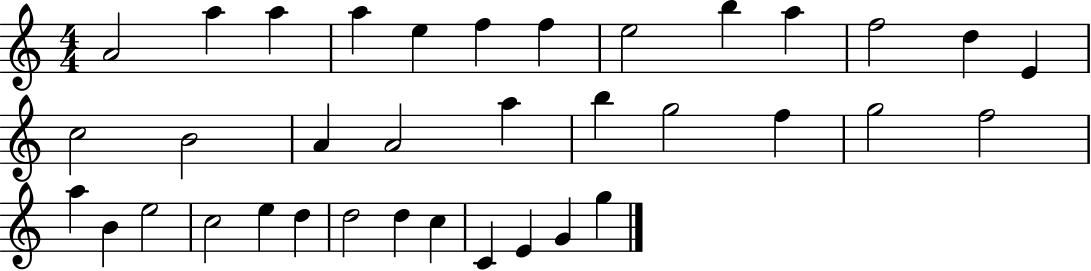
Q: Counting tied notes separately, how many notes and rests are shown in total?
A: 36